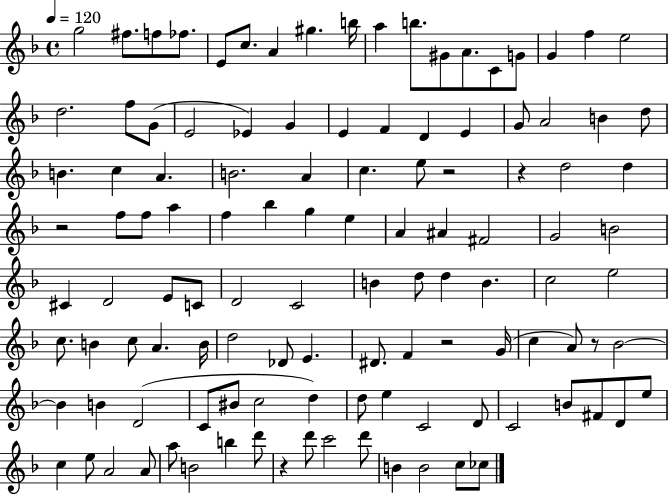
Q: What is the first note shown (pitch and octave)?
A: G5